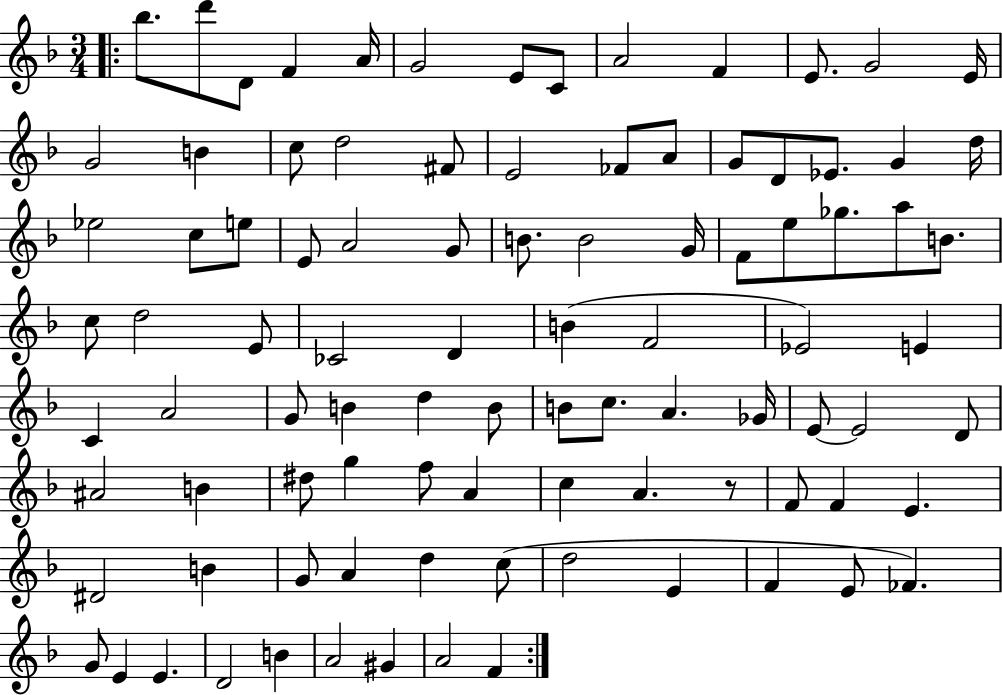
X:1
T:
M:3/4
L:1/8
K:F
|: b3/2 d' D F2 A/2 | G4 E C | A4 F2 | E3/2 G4 E/2 |
G4 =B2 | c d4 ^F | E4 _F A | G D _E3/2 G2 d/2 |
_e4 c =e | E A4 G | =B3/2 =B4 G/2 | F e _g3/2 a =B3/2 |
c d4 E | _C4 D2 | (=B2 F4 | _E4) =E2 |
C2 A4 | G =B2 d2 =B | =B c3/2 A3 _G/2 | E- E4 D |
^A4 =B2 | ^d g2 f A2 | c2 A3 z | F F2 E3 |
^D4 =B2 | G A2 d2 (c | d4 E2 | F2 E _F3) |
G E2 E3 | D4 =B2 | A4 ^G2 | A4 F2 :|